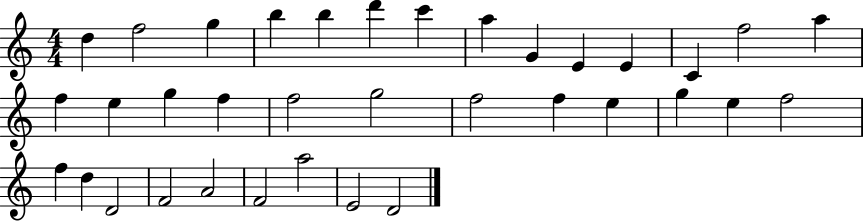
D5/q F5/h G5/q B5/q B5/q D6/q C6/q A5/q G4/q E4/q E4/q C4/q F5/h A5/q F5/q E5/q G5/q F5/q F5/h G5/h F5/h F5/q E5/q G5/q E5/q F5/h F5/q D5/q D4/h F4/h A4/h F4/h A5/h E4/h D4/h